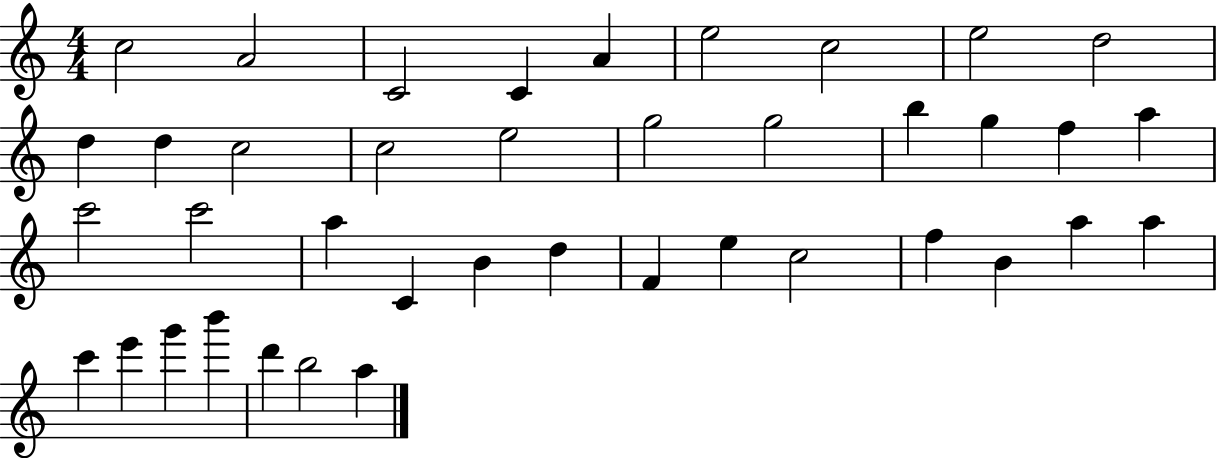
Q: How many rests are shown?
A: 0